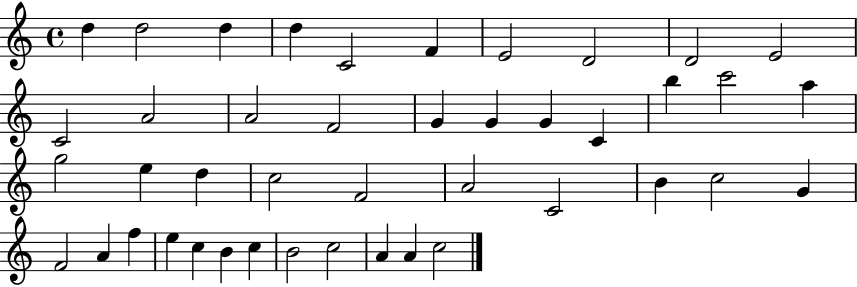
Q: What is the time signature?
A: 4/4